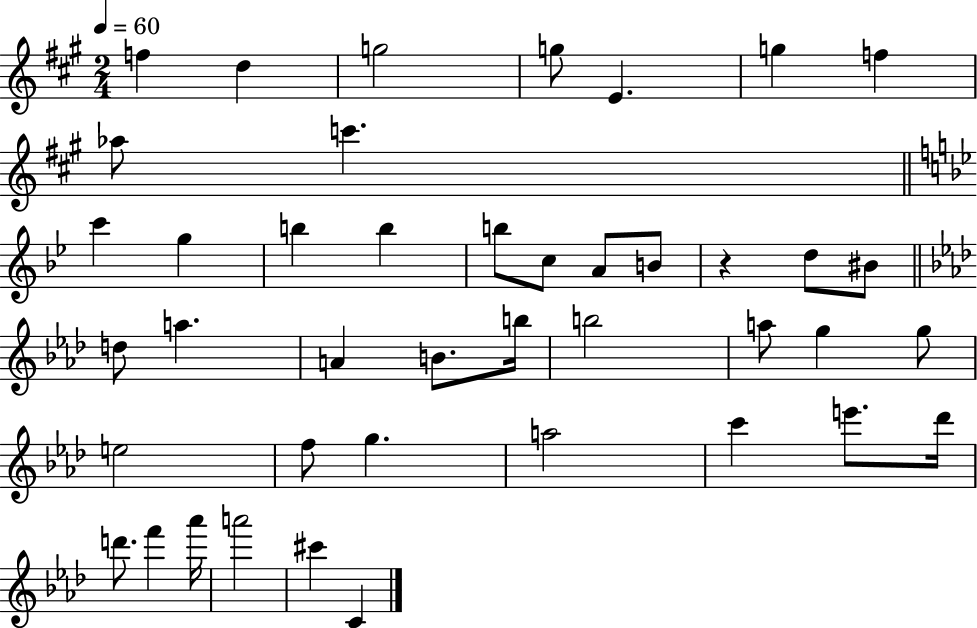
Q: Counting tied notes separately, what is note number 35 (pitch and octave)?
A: Db6